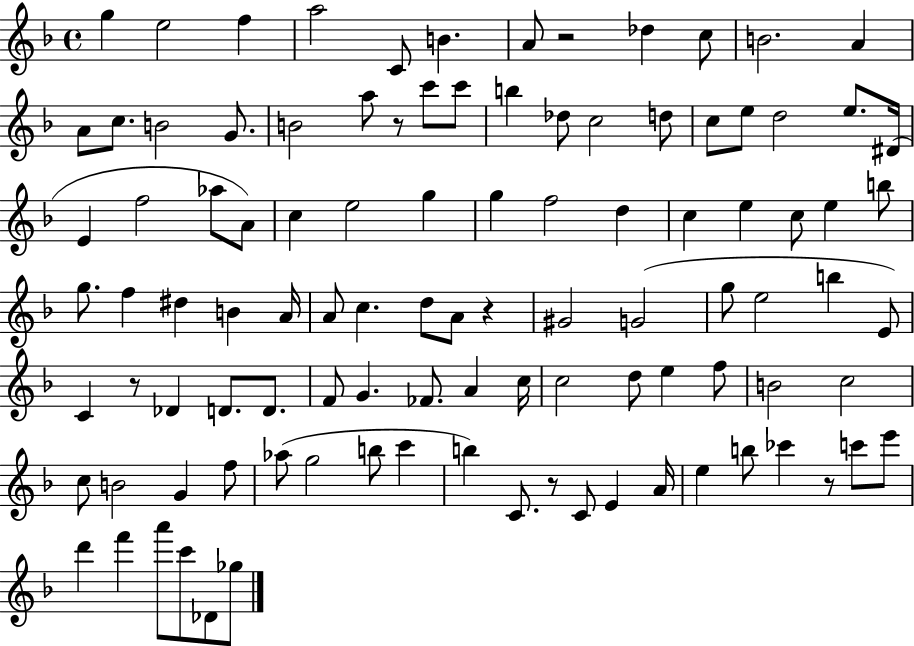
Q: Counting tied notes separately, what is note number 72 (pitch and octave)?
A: B4